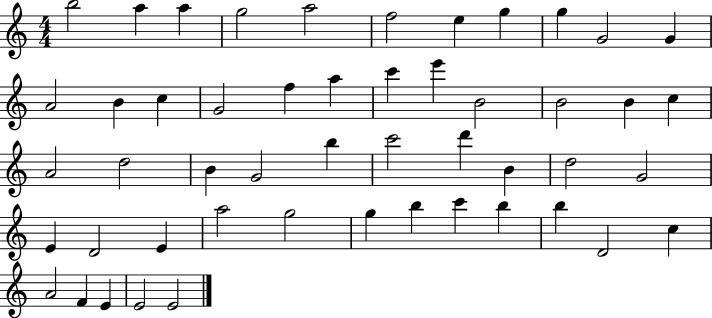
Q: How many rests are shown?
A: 0